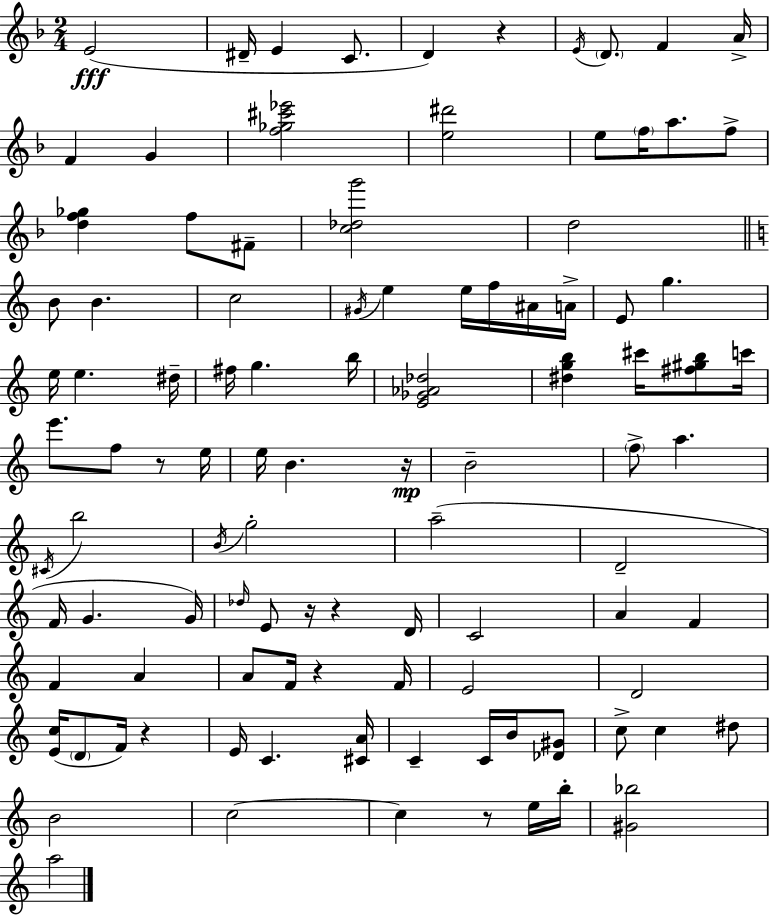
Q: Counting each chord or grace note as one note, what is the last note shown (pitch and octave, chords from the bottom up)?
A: A5